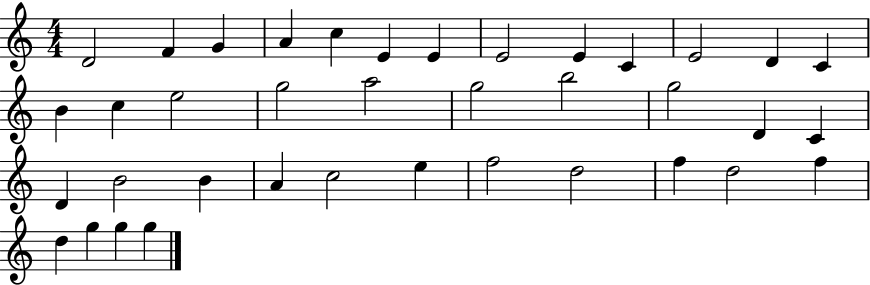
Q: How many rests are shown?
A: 0